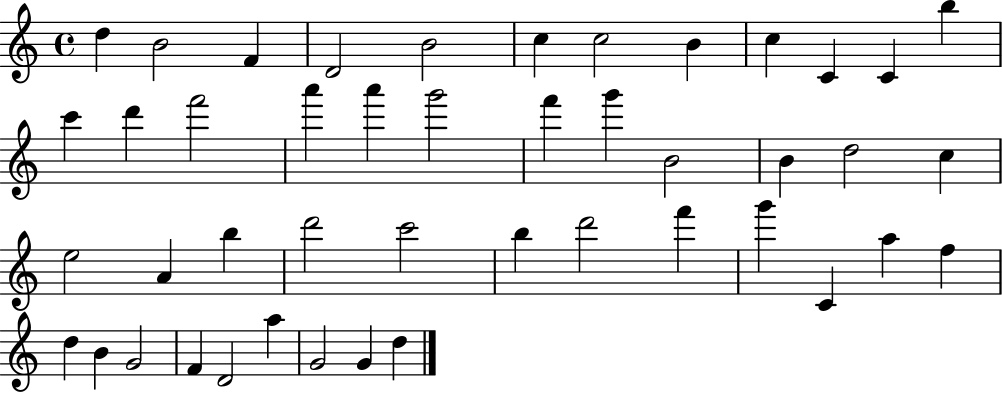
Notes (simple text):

D5/q B4/h F4/q D4/h B4/h C5/q C5/h B4/q C5/q C4/q C4/q B5/q C6/q D6/q F6/h A6/q A6/q G6/h F6/q G6/q B4/h B4/q D5/h C5/q E5/h A4/q B5/q D6/h C6/h B5/q D6/h F6/q G6/q C4/q A5/q F5/q D5/q B4/q G4/h F4/q D4/h A5/q G4/h G4/q D5/q